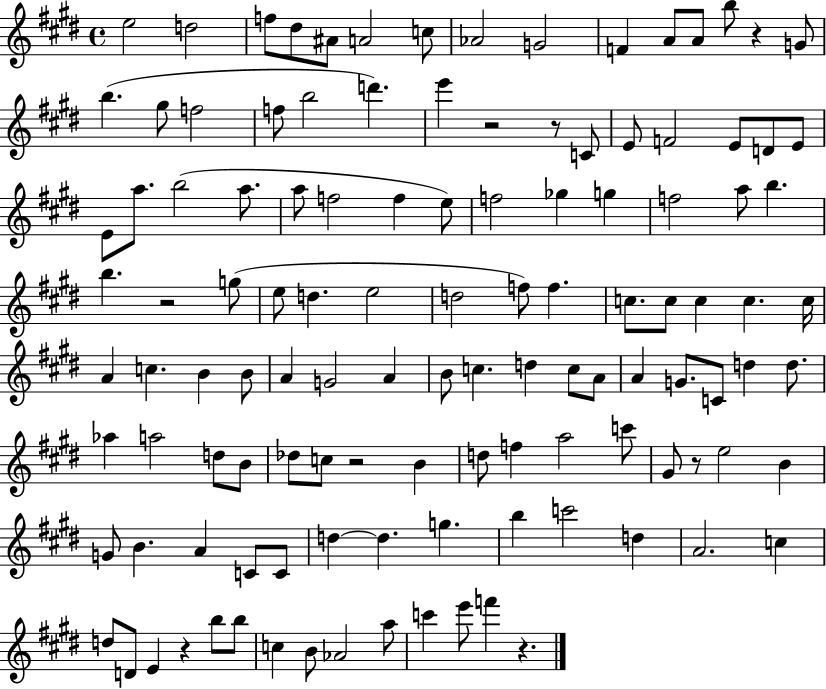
X:1
T:
M:C
L:1/8
K:E
e4 =d4 | =f d ^A =A4 =c | _A4 =G4 | =F2 A A b z2 =G |
(b3 g =f4 | =f b4 =d'3) | e'2 z4 z =C | E =F4 E =D E |
E a3/2 (b4 a3/2 | a =f4 =f2 e) | =f4 _g2 =g2 | =f4 a b3 |
b3 z4 (=g | e =d3 e4 | =d4 =f) =f3 | =c3/2 =c =c2 =c3 =c/2 |
A2 =c3 B2 B | A2 =G4 A2 | B =c3 =d2 =c A | A2 =G3/2 =C =d2 =d3/2 |
_a2 =a4 =d B | _d =c z4 B2 | =d =f2 a4 =c' | G z e4 B2 |
=G B3 A2 =C =C | =d2- =d3 =g3 | b2 =c'4 =d2 | A6 =c2 |
=d =D E2 z2 b b | =c2 B _A4 =a | =c'2 e' =f'2 z3 |]